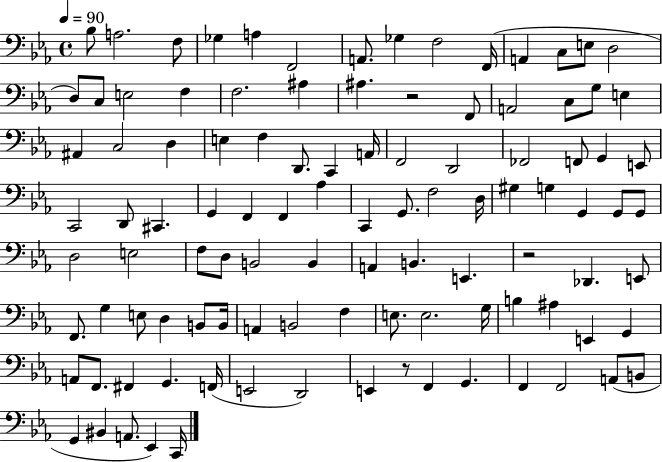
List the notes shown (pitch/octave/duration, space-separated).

Bb3/e A3/h. F3/e Gb3/q A3/q F2/h A2/e. Gb3/q F3/h F2/s A2/q C3/e E3/e D3/h D3/e C3/e E3/h F3/q F3/h. A#3/q A#3/q. R/h F2/e A2/h C3/e G3/e E3/q A#2/q C3/h D3/q E3/q F3/q D2/e. C2/q A2/s F2/h D2/h Fb2/h F2/e G2/q E2/e C2/h D2/e C#2/q. G2/q F2/q F2/q Ab3/q C2/q G2/e. F3/h D3/s G#3/q G3/q G2/q G2/e G2/e D3/h E3/h F3/e D3/e B2/h B2/q A2/q B2/q. E2/q. R/h Db2/q. E2/e F2/e. G3/q E3/e D3/q B2/e B2/s A2/q B2/h F3/q E3/e. E3/h. G3/s B3/q A#3/q E2/q G2/q A2/e F2/e. F#2/q G2/q. F2/s E2/h D2/h E2/q R/e F2/q G2/q. F2/q F2/h A2/e B2/e G2/q B#2/q A2/e. Eb2/q C2/s